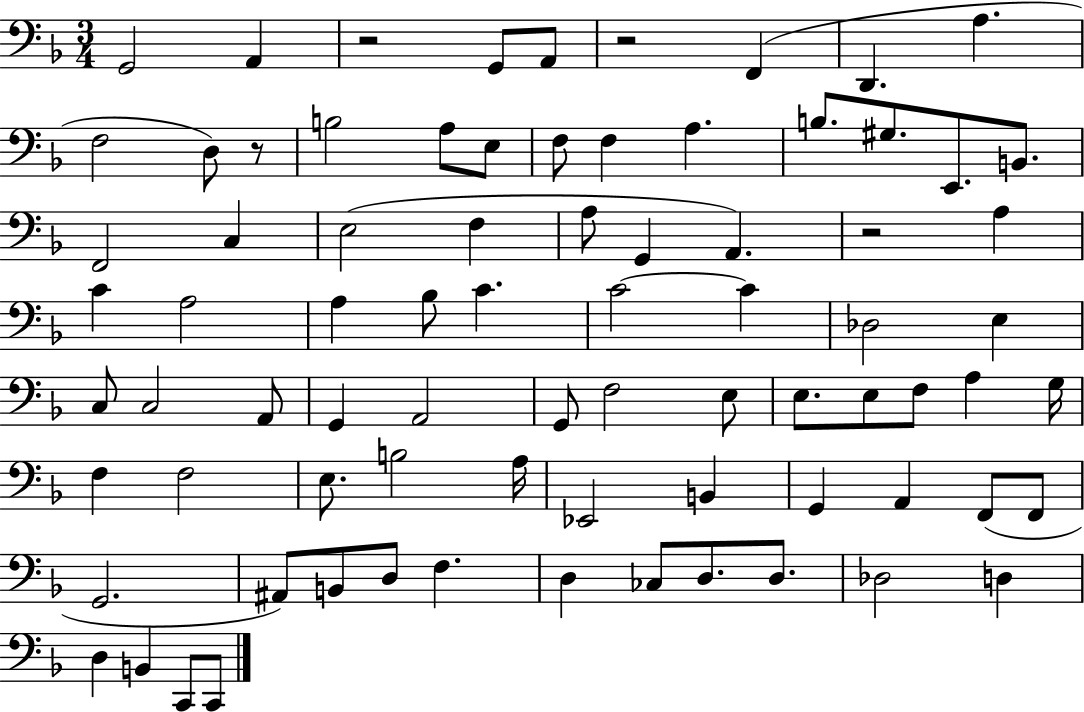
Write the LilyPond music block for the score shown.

{
  \clef bass
  \numericTimeSignature
  \time 3/4
  \key f \major
  g,2 a,4 | r2 g,8 a,8 | r2 f,4( | d,4. a4. | \break f2 d8) r8 | b2 a8 e8 | f8 f4 a4. | b8. gis8. e,8. b,8. | \break f,2 c4 | e2( f4 | a8 g,4 a,4.) | r2 a4 | \break c'4 a2 | a4 bes8 c'4. | c'2~ c'4 | des2 e4 | \break c8 c2 a,8 | g,4 a,2 | g,8 f2 e8 | e8. e8 f8 a4 g16 | \break f4 f2 | e8. b2 a16 | ees,2 b,4 | g,4 a,4 f,8( f,8 | \break g,2. | ais,8) b,8 d8 f4. | d4 ces8 d8. d8. | des2 d4 | \break d4 b,4 c,8 c,8 | \bar "|."
}